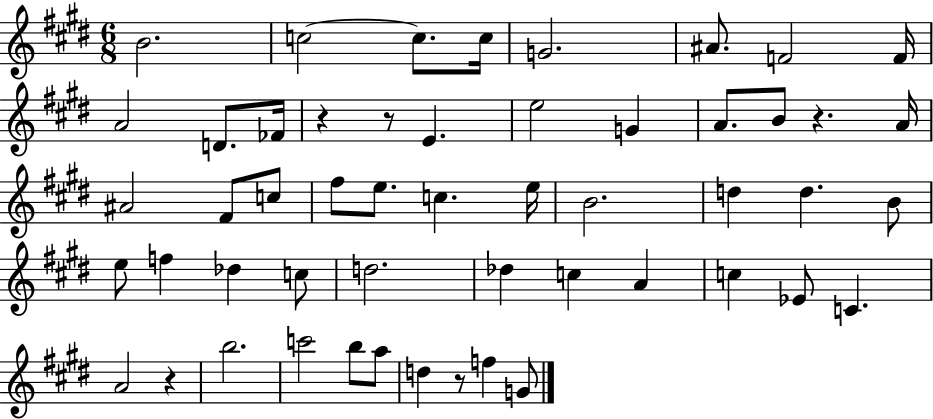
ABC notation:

X:1
T:
M:6/8
L:1/8
K:E
B6 | =c4- =c3/2 =c/2 | =G6 | ^A3/2 =F4 =F/2 |
A4 =D3/2 _F/2 | z2 z E3 | e4 =G2 | A3/2 B z3 A/2 |
^A4 F =c | f e3/2 =c3 e/2 | B6 | =d2 =d3 B |
e =f2 _d2 =c | =d6 | _d2 =c2 A2 | =c2 _E =C3 |
A4 z2 | b6 | =c'4 b a | =d2 z =f2 =G |]